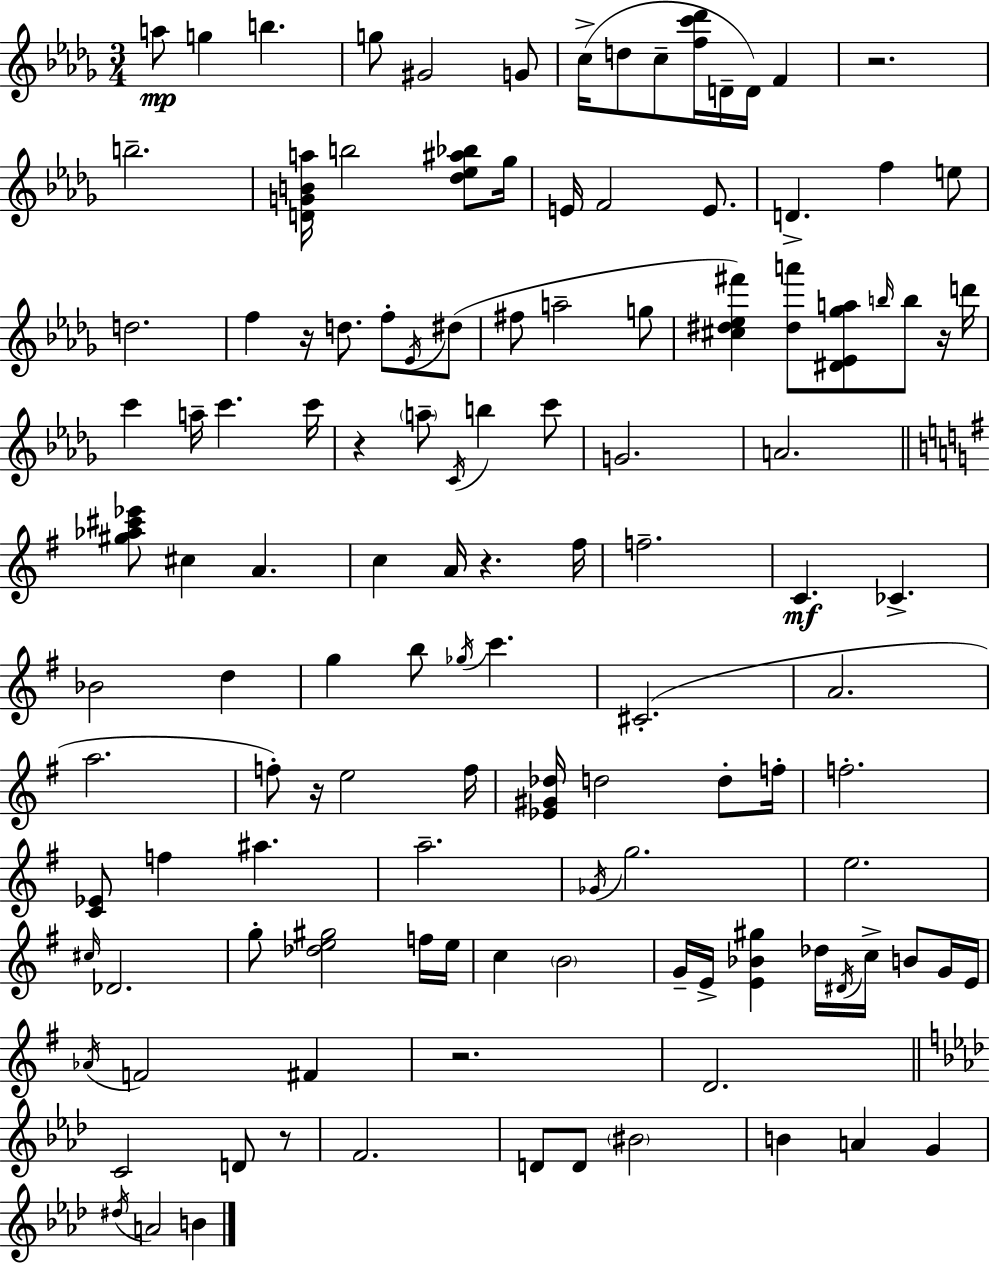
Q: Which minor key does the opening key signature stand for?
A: Bb minor